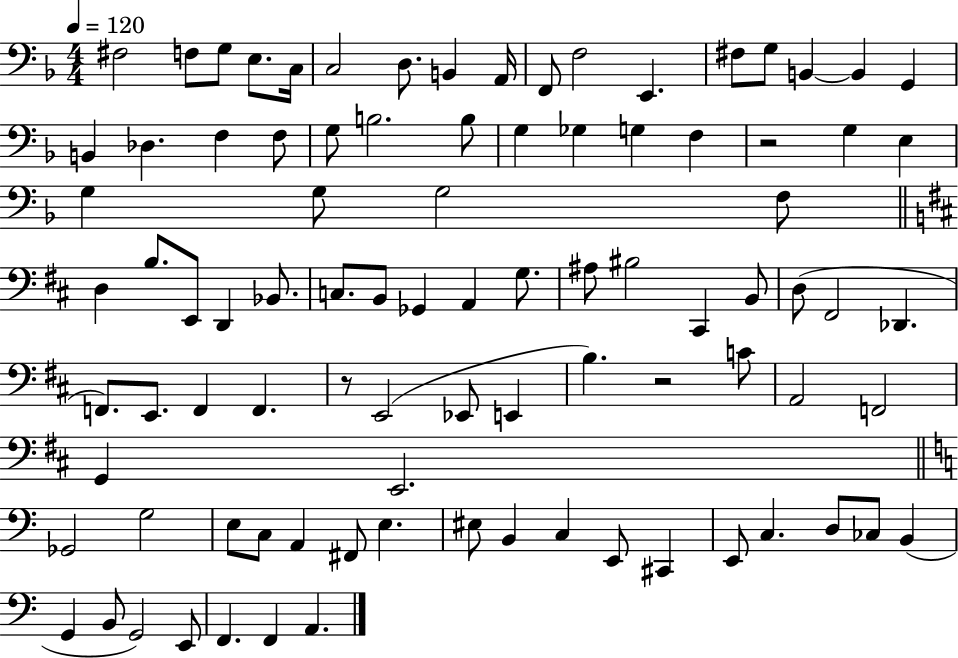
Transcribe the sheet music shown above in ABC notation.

X:1
T:
M:4/4
L:1/8
Q:1/4=120
K:F clef=bass
^F,4 =F, G, E,3/2 C,/2 | C,4 D,3/2 =B,,2 A,,/2 | F,, F,4 E,,3 | ^F, G, =B,,2- =B,,2 G,,2 |
=B,,2 _D,3 F,2 F, | G, =B,6 =B, | G,2 _G,2 =G,2 F,2 | z4 G,2 E,2 |
G,2 G, G,4 F, ||
K:D clef=bass
D,2 B,3/2 E,, D,,2 _B,,3/2 | =C,3/2 B,, _G,,2 A,,2 =G,3/2 | ^A, ^B,4 C,,2 =B,, | (D, F,,4 _D,,3 |
=F,,3/2) E,,3/2 =F,,2 =F,,3 | z (E,,4 _E,, =E,,2 | B,3) z4 =C | A,,4 =F,,4 |
G,,2 E,,6 ||
K:C clef=bass
_G,,4 =G,4 | E, C, A,,2 ^F,, E,3 | ^E, B,,2 C,2 =E,, ^C,,2 | E,, C,3 D, _C, (B,,2 |
G,,2 B,, G,,4) E,, | F,,3 F,,2 A,,3 |]